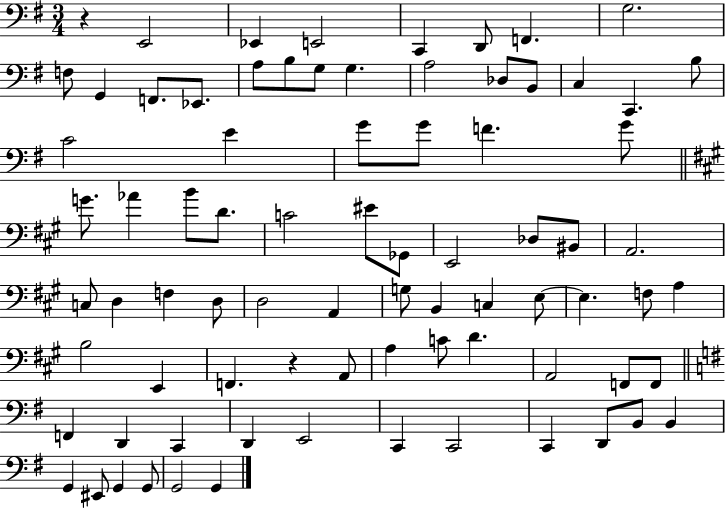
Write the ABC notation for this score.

X:1
T:
M:3/4
L:1/8
K:G clef=bass
z2 E,,4 | _E,,2 =E,,4 | C,,2 D,, =F,,3 | G,6 |
=F, G,,2 =F,,3/2 _E,,3/2 | A, B, G, G,3 | A,4 _D, B,, | C,2 C,,3 B, |
C4 E2 | G G =F3 G ||
K:A clef=bass
=G3/2 _A2 B D3/2 | =C4 ^E _G,, | E,,4 _D, ^B,, | A,,6 |
=C, D,2 =F,2 D, | D,4 A,,2 | =G, B,,2 =C,2 E,- | E,3 =F, A,2 |
B,4 E,,2 | =F,,3 z2 A,, | A,2 =C D3 | A,,4 =F,, =F,, ||
K:G clef=bass
=F,,2 D,,2 C,,2 | D,,2 E,,4 | C,,2 C,,4 | C,,2 D,, B,, B,,2 |
G,,2 ^E,, G,,2 G,, | G,,4 G,,2 |]